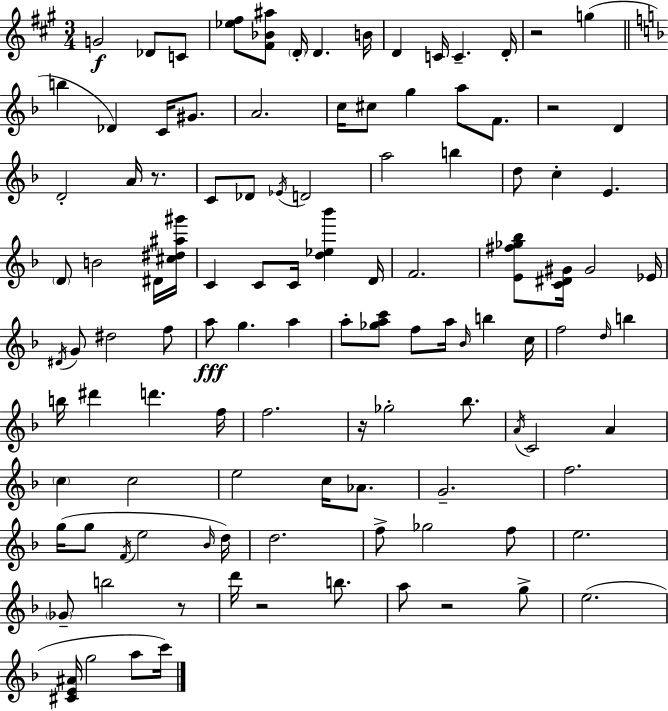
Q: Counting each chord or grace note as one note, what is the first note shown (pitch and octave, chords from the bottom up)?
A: G4